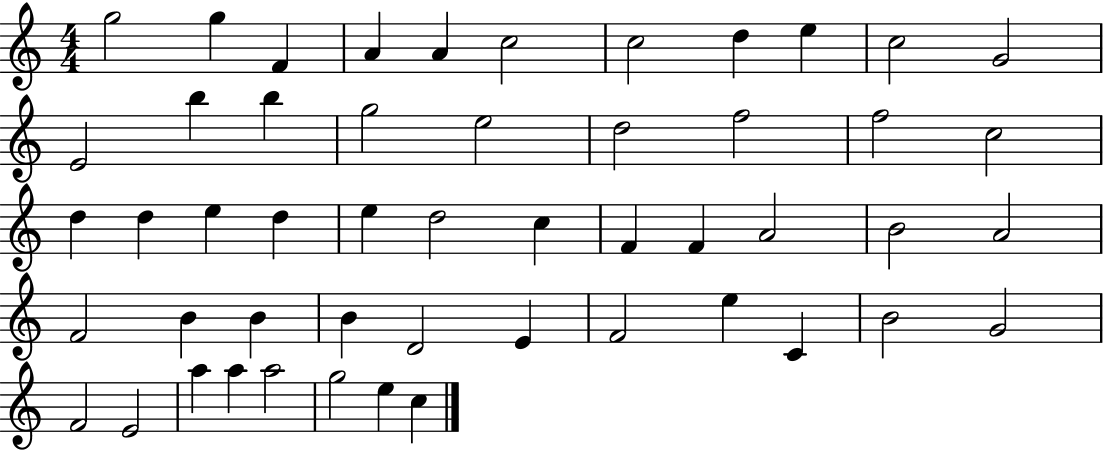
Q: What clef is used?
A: treble